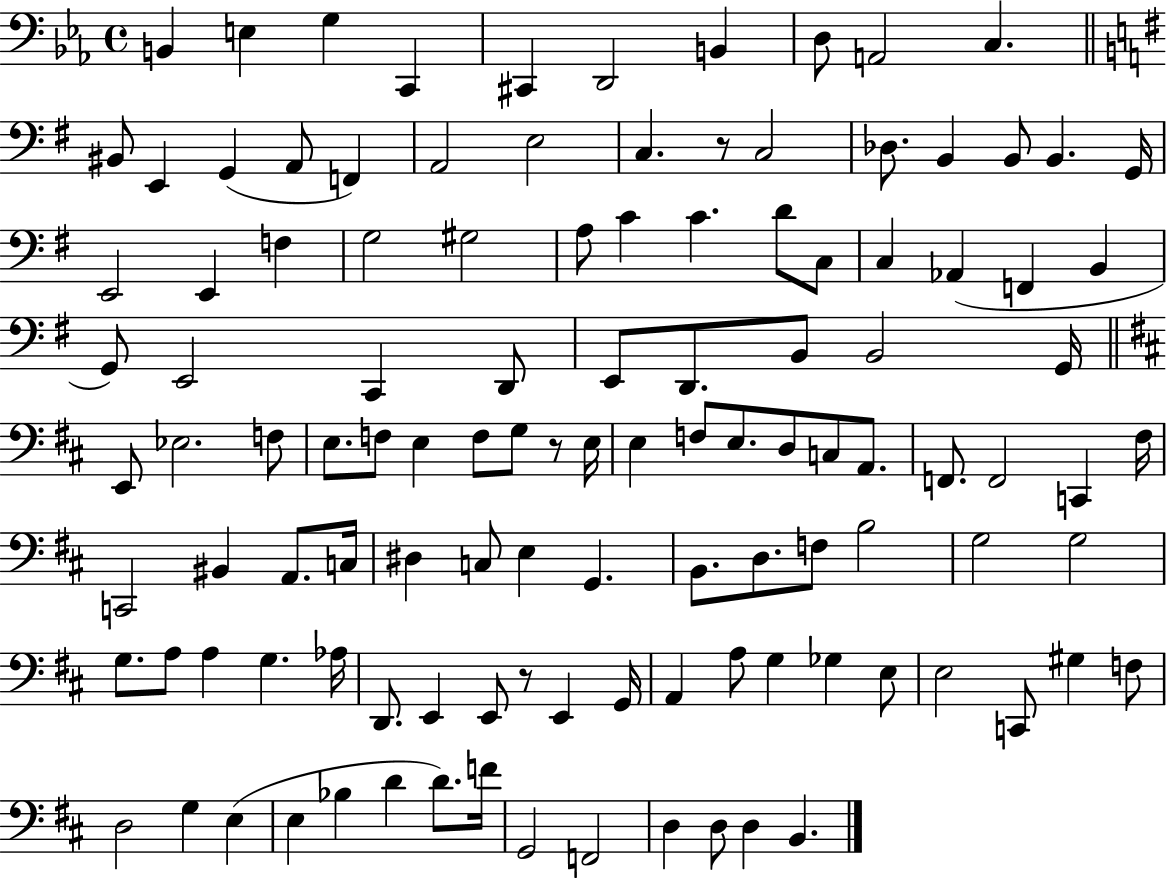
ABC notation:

X:1
T:
M:C
L:1/8
K:Eb clef=bass
=B,,2 =E,2 G,2 C,,2 | ^C,,2 D,,4 =B,,2 | D, =A,,4 C,3 ||
K:G clef=bass
^B,, E,,2 (G,,2 A,, =F,,2) | A,,4 E,4 | C,3 z C,4 | _D,3/2 B,,2 B,, B,,3 G,,/2 |
E,,4 E,,2 =F,2 | G,4 ^G,4 | A, C2 C3 D C, | C,2 (_A,,2 =F,,2 B,,2 |
G,,) E,,4 C,,2 D,, | E,, D,,3/2 B,, B,,4 G,,/2 ||
K:D clef=bass
E,, _E,6 =F, | E,3/2 =F, E,2 =F, G, z E,/2 | E,2 =F, E,3/2 D, =C, A,,3/2 | =F,,3/2 =F,,4 =C,,2 ^F,/2 |
=C,,4 ^B,,2 A,,3/2 =C,/2 | ^D,2 =C, E,2 G,,3 | B,,3/2 D,3/2 =F, B,4 | G,4 G,4 |
G,3/2 A, A,2 G,3 _A,/2 | D,,3/2 E,,2 E,, z E,,2 G,,/2 | A,,2 A, G,2 _G,2 E, | E,4 =C,, ^G,2 =F, |
D,4 G,2 (E,2 | E,2 _B,2 D2 D3/2) =F/2 | G,,4 =F,,4 | D,2 D, D,2 B,,3 |]